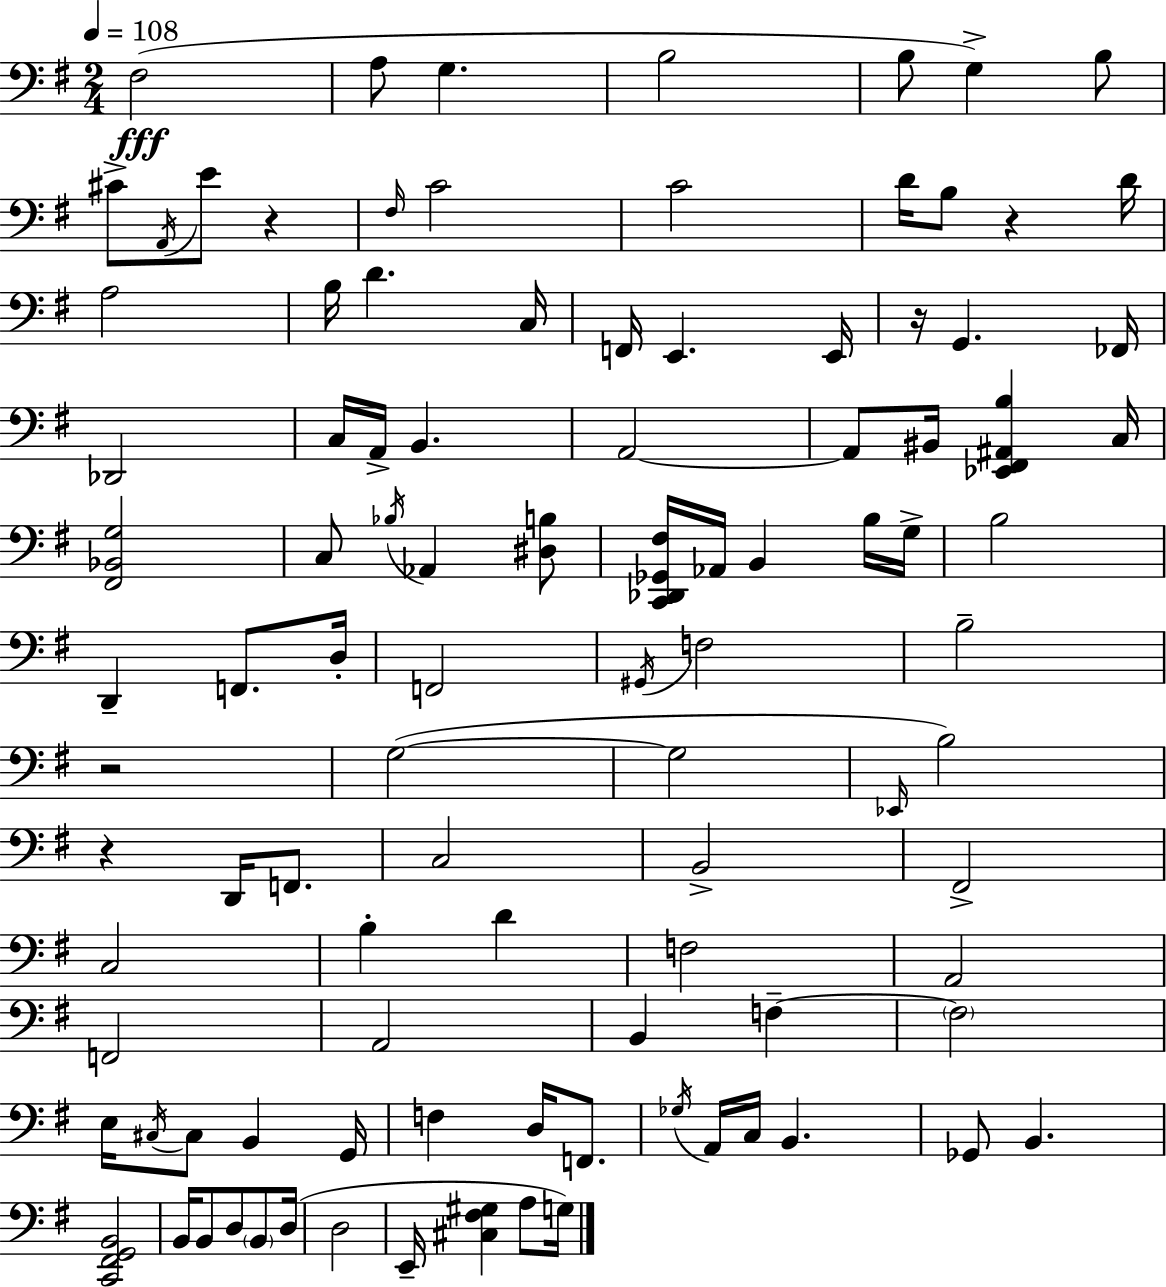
F#3/h A3/e G3/q. B3/h B3/e G3/q B3/e C#4/e {A2/s} E4/e R/q {F#3/s} C4/h C4/h D4/s B3/e R/q D4/s A3/h B3/s D4/q. C3/s F2/s E2/q. E2/s R/s G2/q. Fb2/s Db2/h C3/s A2/s B2/q. A2/h A2/e B#2/s [Eb2,F#2,A#2,B3]/q C3/s [F#2,Bb2,G3]/h C3/e {Bb3/s} Ab2/q [D#3,B3]/e [C2,Db2,Gb2,F#3]/s Ab2/s B2/q B3/s G3/s B3/h D2/q F2/e. D3/s F2/h {G#2/s} F3/h B3/h R/h G3/h G3/h {Eb2/s} B3/h R/q D2/s F2/e. C3/h B2/h F#2/h C3/h B3/q D4/q F3/h A2/h F2/h A2/h B2/q F3/q F3/h E3/s {C#3/s} C#3/e B2/q G2/s F3/q D3/s F2/e. {Gb3/s} A2/s C3/s B2/q. Gb2/e B2/q. [C2,F#2,G2,B2]/h B2/s B2/e D3/e B2/e D3/s D3/h E2/s [C#3,F#3,G#3]/q A3/e G3/s